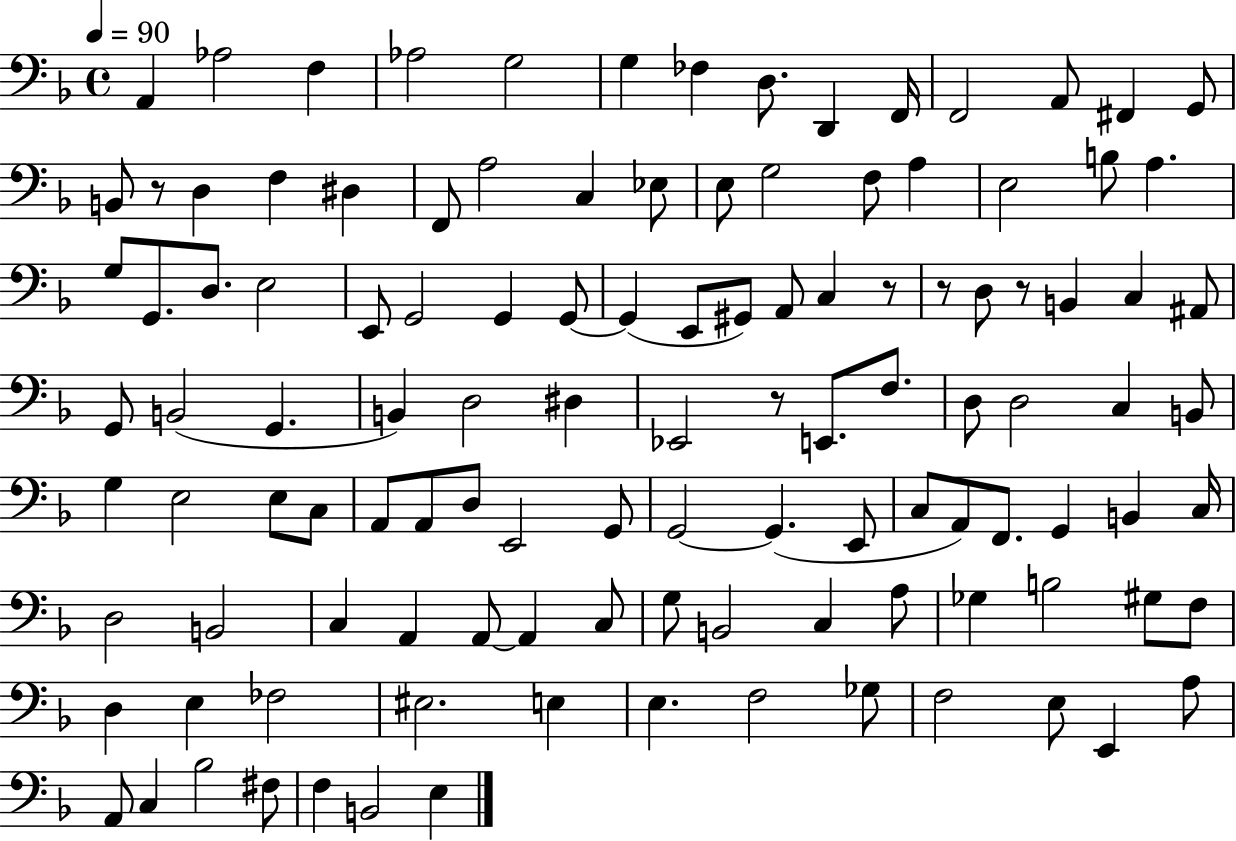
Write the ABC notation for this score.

X:1
T:
M:C
L:1/8
Q:1/4=90
K:F clef=bass
A,,2 _A,4 F,2 | _A,4 G,4 | G,2 _F,2 D,3/2 D,,2 =F,,/2 | F,,4 A,, ^F,,2 G,, |
=B,, z D,2 F,2 ^D,2 | F,, A,4 C,2 _E, | E, G,4 F, A,2 | E,4 =B, A,3 |
G, G,,3/2 D,3/2 E,4 | E,, G,,4 G,,2 G,,- | (G,,2 E,, ^G,,) A,, C,2 z | z D, z =B,,2 C,2 ^A,, |
G,, (=B,,4 G,,3 | =B,,2) D,4 ^D,2 | _E,,4 z =E,,3/2 F,3/2 | D, D,4 C,2 =B,, |
G,2 E,4 E, C, | A,, A,, D, E,,4 G,, | G,,4- (G,,3 E,, | C, A,,) F,,3/2 G,,2 =B,,2 C,/2 |
D,4 =B,,4 | C,2 A,,2 A,,- A,,2 C, | G, =B,,4 C,2 A, | _G,2 =B,4 ^G, F, |
D,2 E,2 _F,4 | ^E,6 =E,2 | E,3 F,4 _G, | F,4 E, E,,2 A, |
A,, C,2 B,4 ^F, | F,2 =B,,4 E,2 |]